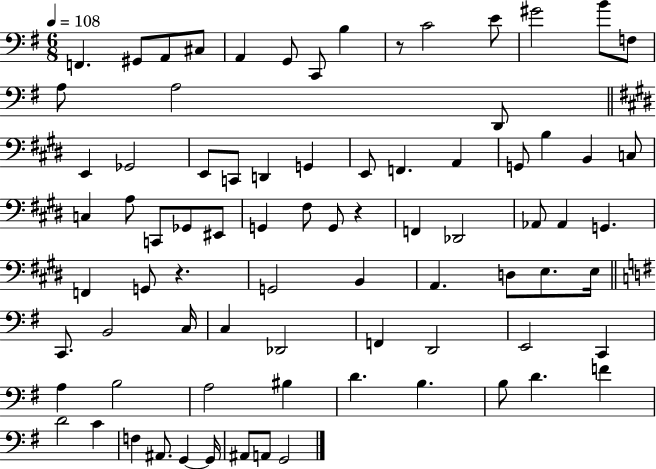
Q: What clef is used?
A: bass